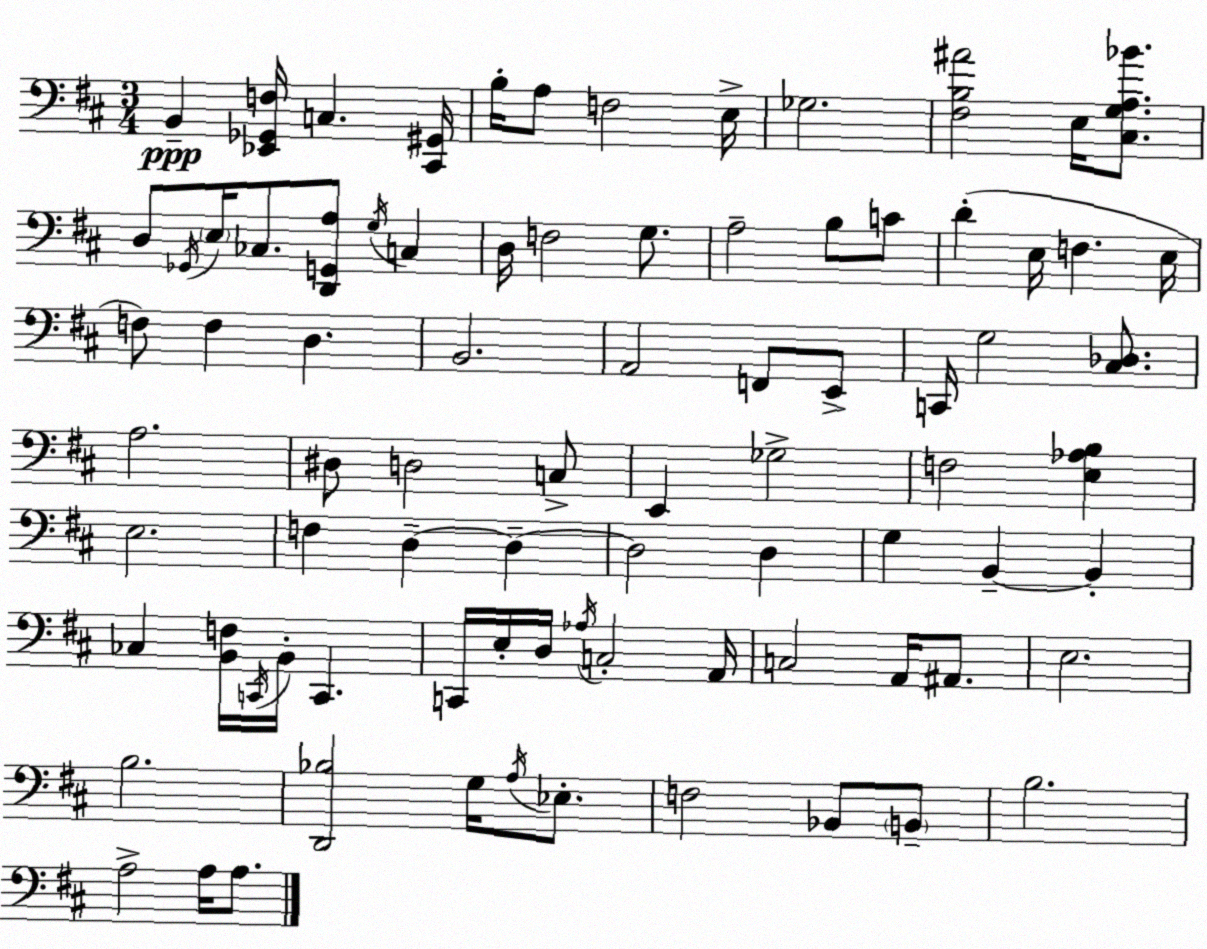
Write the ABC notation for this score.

X:1
T:
M:3/4
L:1/8
K:D clef=bass
!ppp!!tenuto!B,,2 [_E,,_G,,=F,]/2 =C,3 [^C,,^G,,]/2 | .B,/2 A, =F,4 !accent!E,/2 | _G,6 | [F,B,^A]4 E,/2 [C,G,=A,_B]3/2 |
D, {/_G,,/2} E,/2 _C,3/2 [D,,=G,,A,] {/=G,/2} =C,2 | D,/2 =F,4 G,3/2 | !tenuto!A,4 B, =C | (.D2 E,/2 =F,3 E,/2 |
=F,) =F,2 D,3 | B,,6 | A,,4 =F,, !accent!E,, | =C,,/2 G,4 [^C,_D,]3/2 |
A,6 | ^D, =D,4 !accent!=C, | E,,2 !accent!_G,4 | =F,4 [E,_A,B,]2 |
E,6 | =F,2 !tenuto!D,2- !tenuto!D,2- | D,4 D,2 | G,2 !tenuto!B,,2- .B,,2 |
_C,2 [B,,=F,]/2 {/=C,,/2} .B,,/2 =C,,3 | =C,,/2 .E,/2 D,/2 {/_A,/2} .=C,4 =A,,/2 | =C,4 A,,/2 ^A,,3/2 | E,6 |
B,6 | [D,,_B,]4 G,/2 {/A,/2} ._E,3/2 | =F,4 _B,, !tenuto!=B,, | B,6 |
!accent!A,4 A,/2 A,3/2 |]